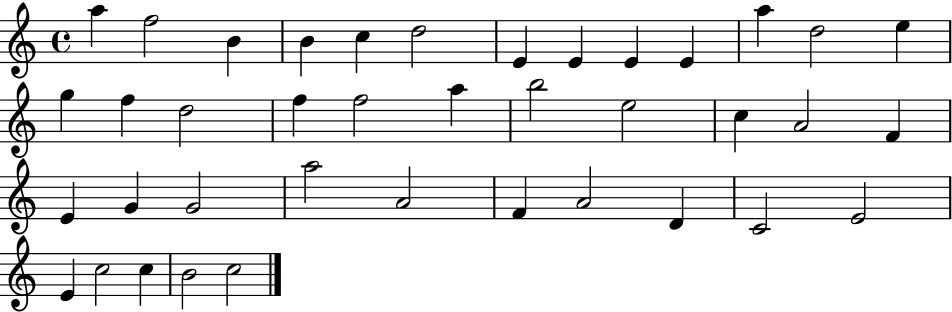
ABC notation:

X:1
T:
M:C
L:1/8
K:C
a2 f4 B2 | B2 c2 d4 | E2 E2 E2 E2 | a2 d4 e2 |
g2 f2 d4 | f2 f4 a2 | b4 e4 | c2 A4 F2 |
E2 G2 G4 | a4 A4 | F2 A4 D2 | C4 E4 |
E2 c4 c2 | B4 c4 |]